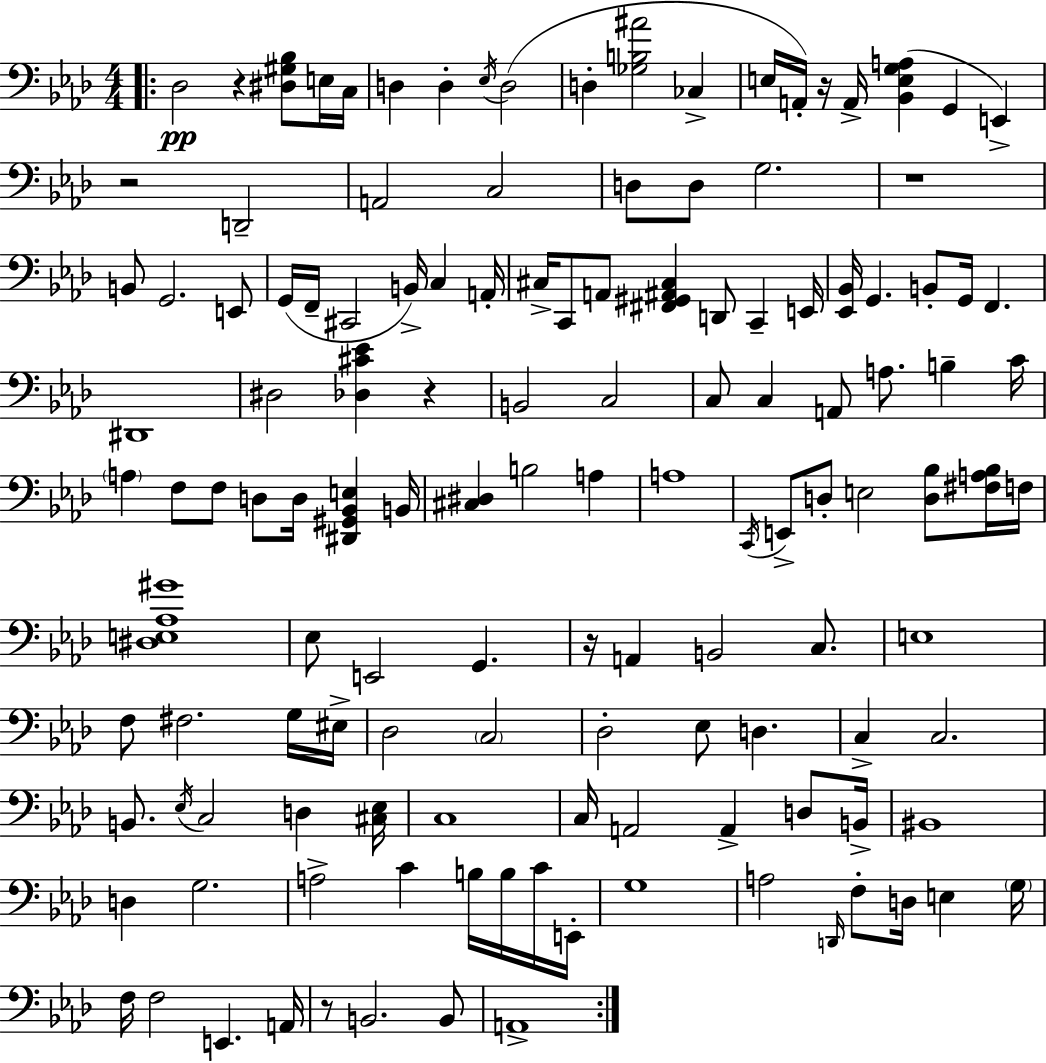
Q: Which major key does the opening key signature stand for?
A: Ab major